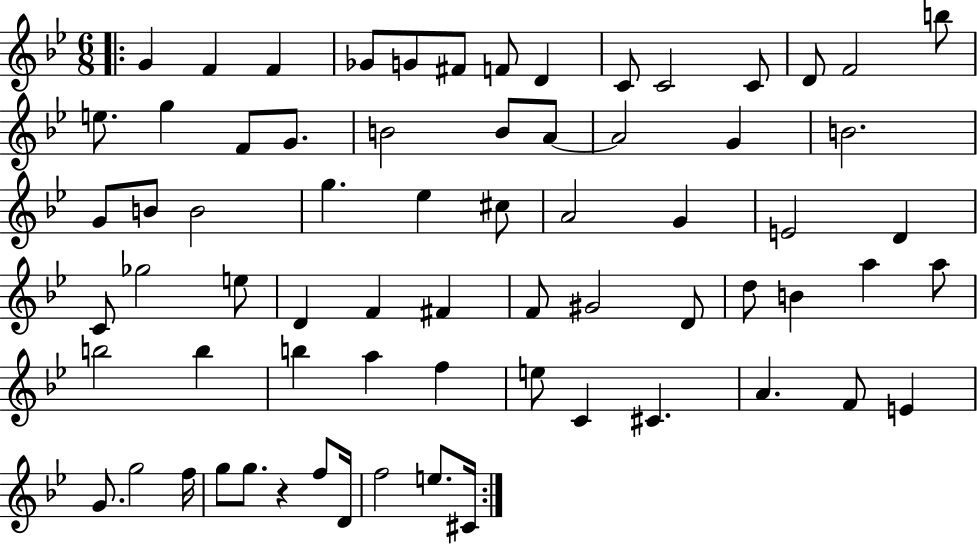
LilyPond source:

{
  \clef treble
  \numericTimeSignature
  \time 6/8
  \key bes \major
  \repeat volta 2 { \bar ".|:" g'4 f'4 f'4 | ges'8 g'8 fis'8 f'8 d'4 | c'8 c'2 c'8 | d'8 f'2 b''8 | \break e''8. g''4 f'8 g'8. | b'2 b'8 a'8~ | a'2 g'4 | b'2. | \break g'8 b'8 b'2 | g''4. ees''4 cis''8 | a'2 g'4 | e'2 d'4 | \break c'8 ges''2 e''8 | d'4 f'4 fis'4 | f'8 gis'2 d'8 | d''8 b'4 a''4 a''8 | \break b''2 b''4 | b''4 a''4 f''4 | e''8 c'4 cis'4. | a'4. f'8 e'4 | \break g'8. g''2 f''16 | g''8 g''8. r4 f''8 d'16 | f''2 e''8. cis'16 | }
}